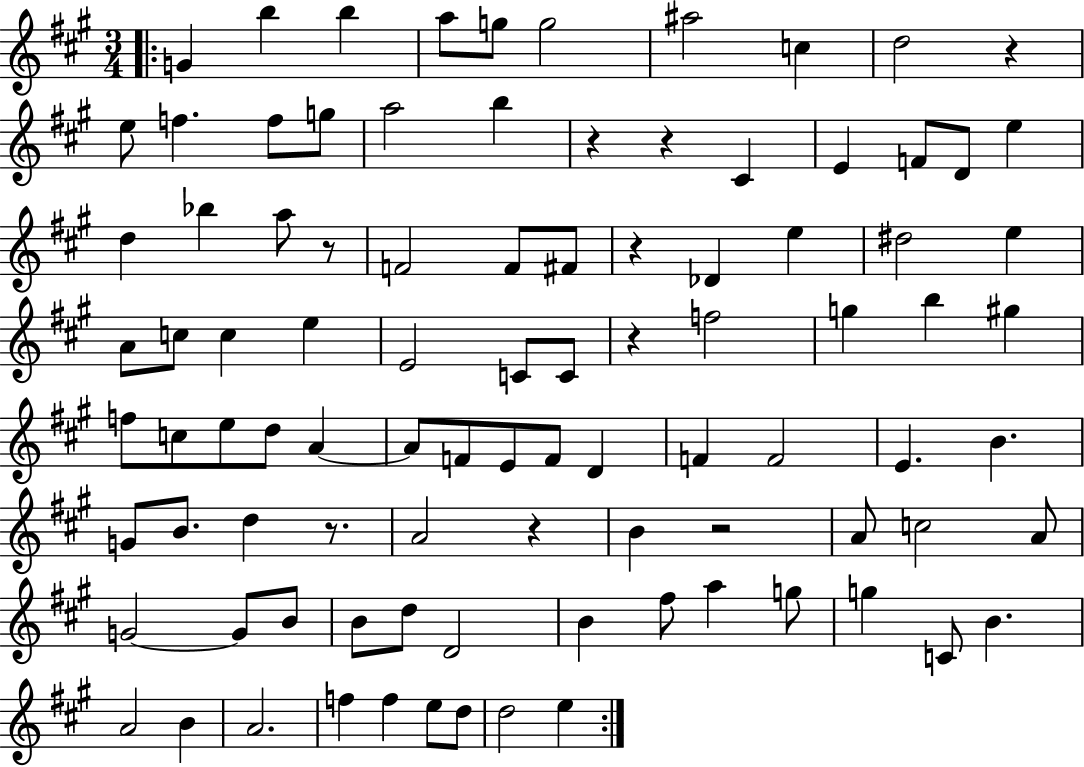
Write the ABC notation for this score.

X:1
T:
M:3/4
L:1/8
K:A
|: =G2 b2 b2 | a =g =g4 | ^a4 =c2 | d4 z2 |
e =f3 =f =g | a4 b2 | z2 z2 C2 | E2 =F D e2 |
d2 _b2 a z | =F4 =F ^F | z2 _D2 e2 | ^d4 e2 |
A =c =c2 e2 | E4 =C =C | z2 =f4 | =g2 b2 ^g2 |
=f =c e d A2- | A =F E =F D2 | =F2 =F4 | E3 B3 |
=G B3/2 d2 z3/2 | A4 z2 | B2 z4 | A =c4 A |
=G4- =G B | B d D4 | B2 f a2 =g | =g2 =C B3 |
A4 B2 | A6 | =f2 =f2 e d | d4 e2 :|